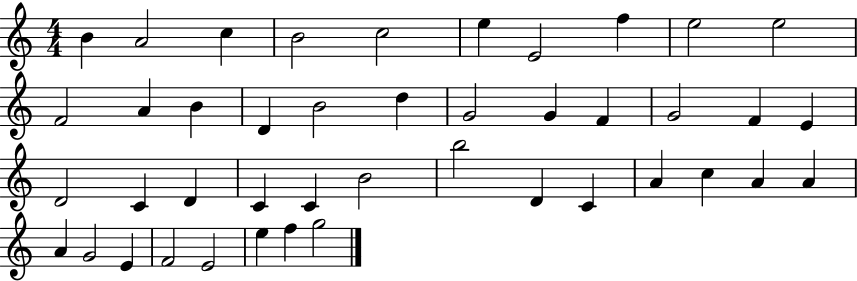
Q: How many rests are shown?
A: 0